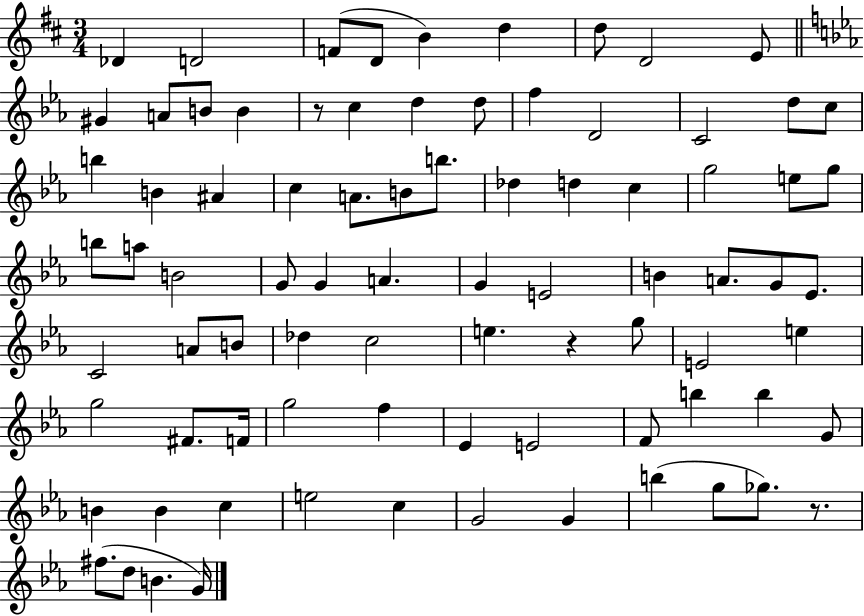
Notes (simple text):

Db4/q D4/h F4/e D4/e B4/q D5/q D5/e D4/h E4/e G#4/q A4/e B4/e B4/q R/e C5/q D5/q D5/e F5/q D4/h C4/h D5/e C5/e B5/q B4/q A#4/q C5/q A4/e. B4/e B5/e. Db5/q D5/q C5/q G5/h E5/e G5/e B5/e A5/e B4/h G4/e G4/q A4/q. G4/q E4/h B4/q A4/e. G4/e Eb4/e. C4/h A4/e B4/e Db5/q C5/h E5/q. R/q G5/e E4/h E5/q G5/h F#4/e. F4/s G5/h F5/q Eb4/q E4/h F4/e B5/q B5/q G4/e B4/q B4/q C5/q E5/h C5/q G4/h G4/q B5/q G5/e Gb5/e. R/e. F#5/e. D5/e B4/q. G4/s